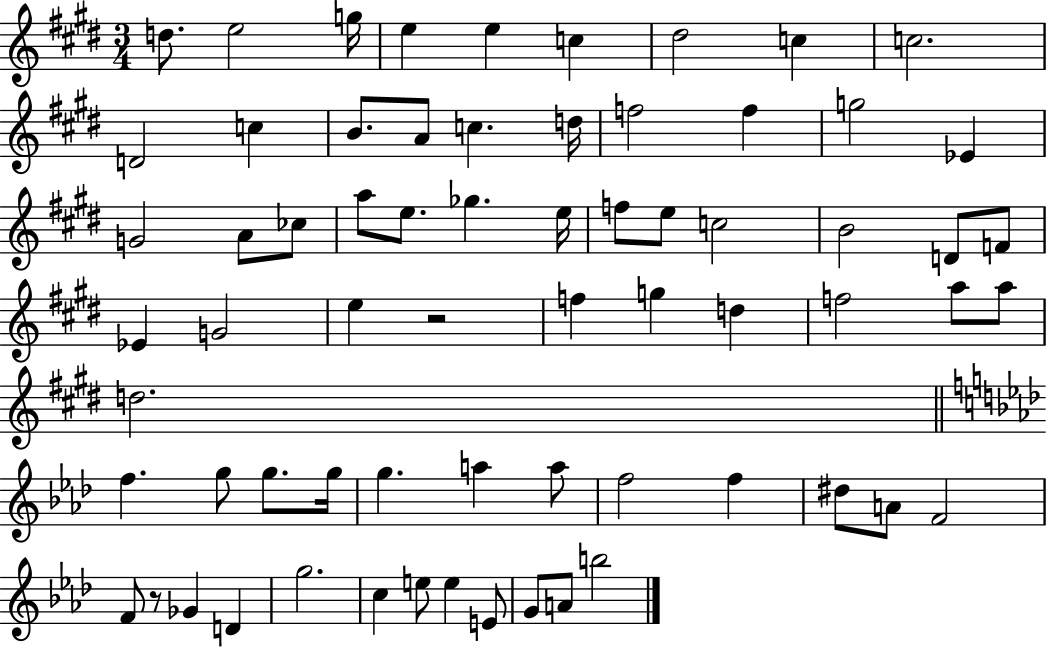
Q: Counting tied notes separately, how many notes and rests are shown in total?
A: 67